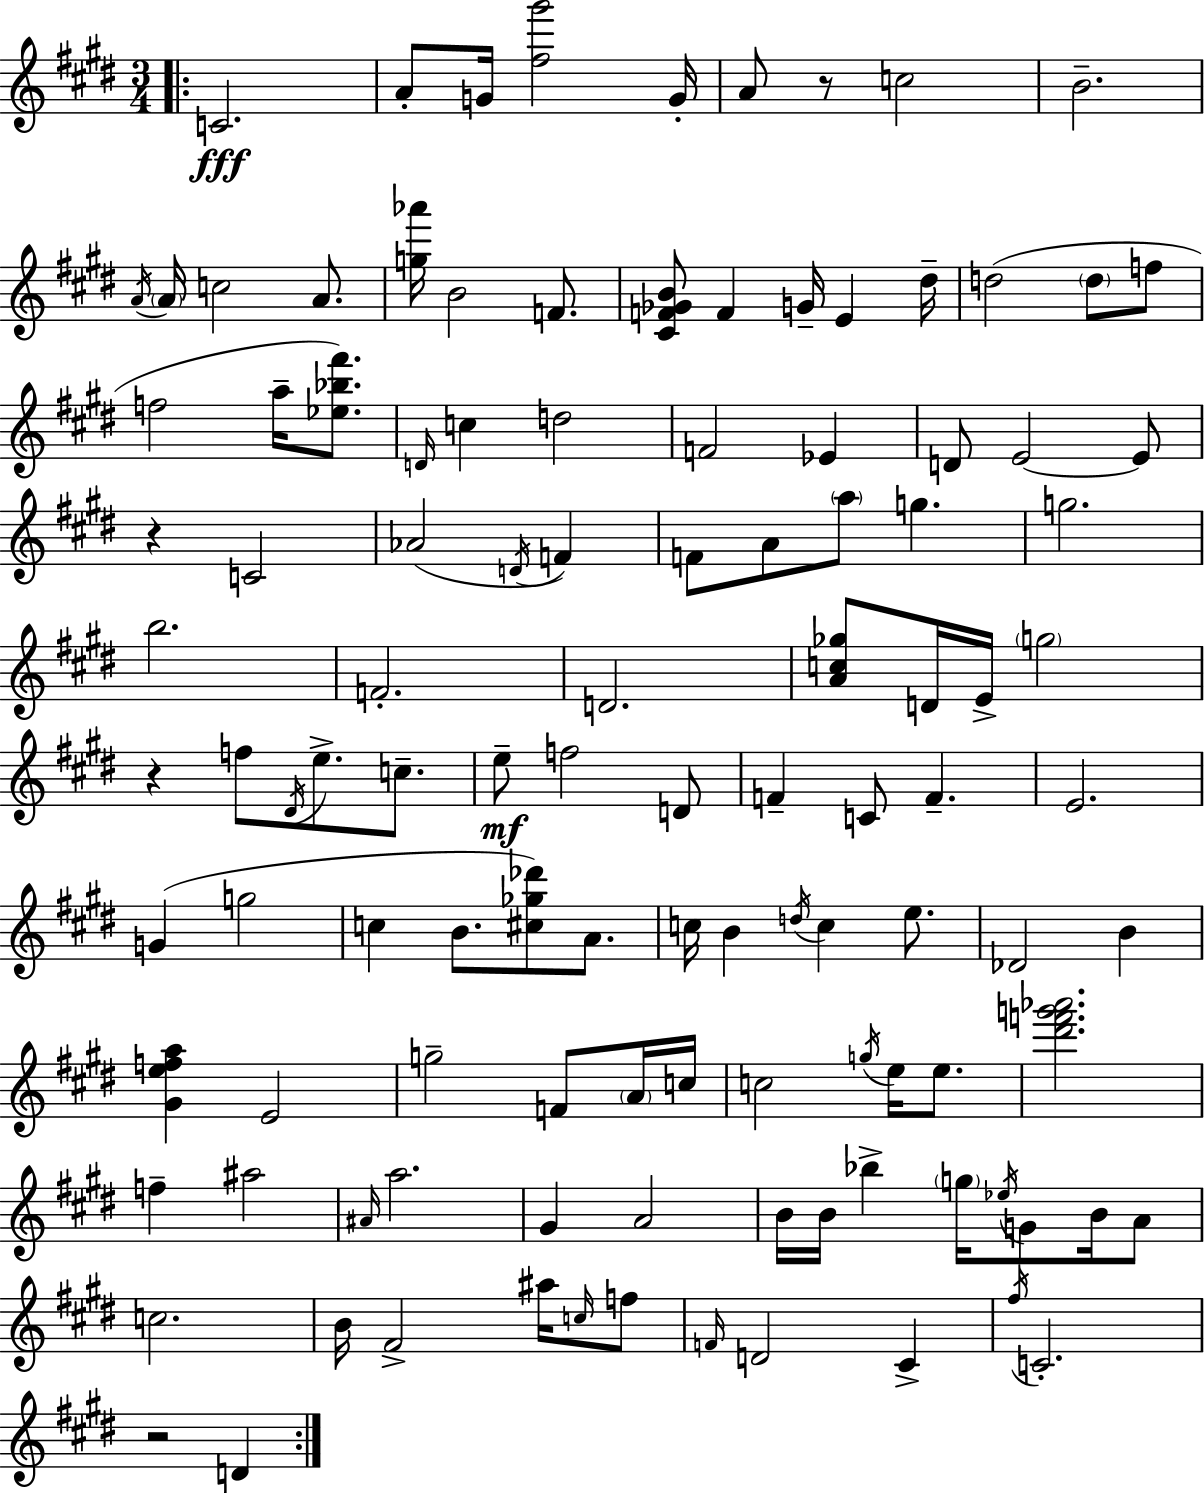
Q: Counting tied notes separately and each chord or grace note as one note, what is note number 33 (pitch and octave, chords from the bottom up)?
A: E4